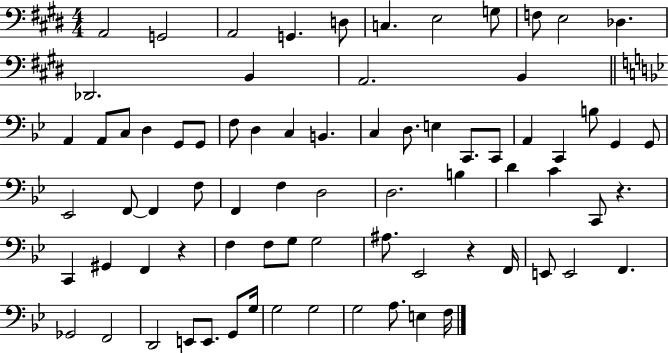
A2/h G2/h A2/h G2/q. D3/e C3/q. E3/h G3/e F3/e E3/h Db3/q. Db2/h. B2/q A2/h. B2/q A2/q A2/e C3/e D3/q G2/e G2/e F3/e D3/q C3/q B2/q. C3/q D3/e. E3/q C2/e. C2/e A2/q C2/q B3/e G2/q G2/e Eb2/h F2/e F2/q F3/e F2/q F3/q D3/h D3/h. B3/q D4/q C4/q C2/e R/q. C2/q G#2/q F2/q R/q F3/q F3/e G3/e G3/h A#3/e. Eb2/h R/q F2/s E2/e E2/h F2/q. Gb2/h F2/h D2/h E2/e E2/e. G2/e G3/s G3/h G3/h G3/h A3/e. E3/q F3/s